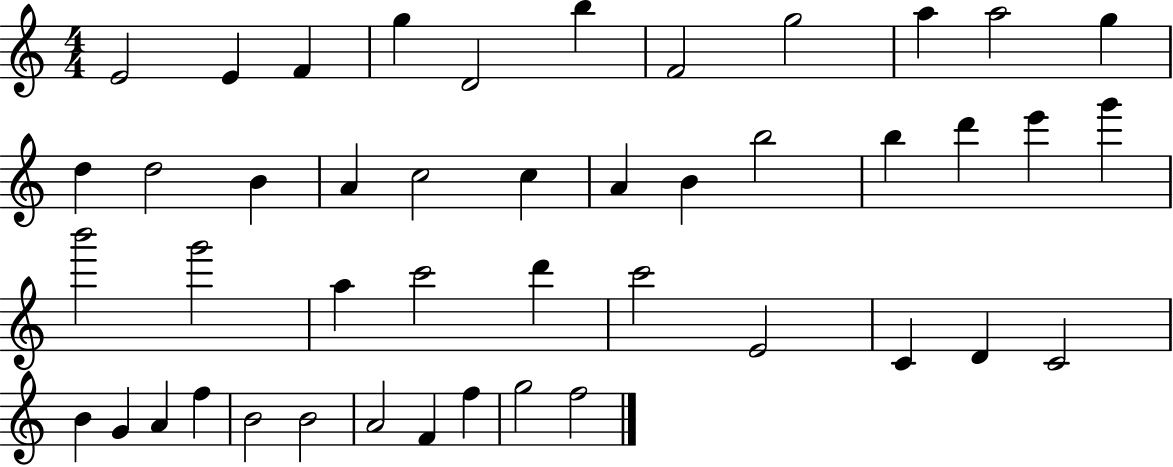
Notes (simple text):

E4/h E4/q F4/q G5/q D4/h B5/q F4/h G5/h A5/q A5/h G5/q D5/q D5/h B4/q A4/q C5/h C5/q A4/q B4/q B5/h B5/q D6/q E6/q G6/q B6/h G6/h A5/q C6/h D6/q C6/h E4/h C4/q D4/q C4/h B4/q G4/q A4/q F5/q B4/h B4/h A4/h F4/q F5/q G5/h F5/h